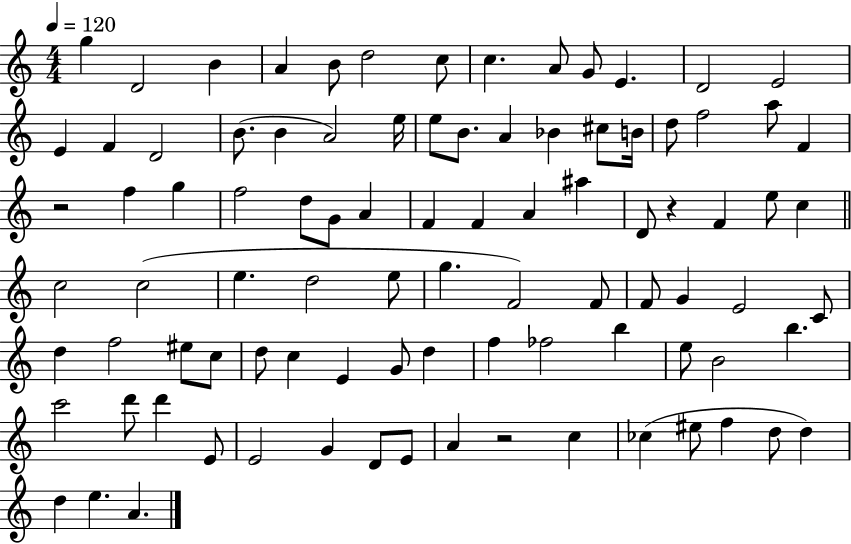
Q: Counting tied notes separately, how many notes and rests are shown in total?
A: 92